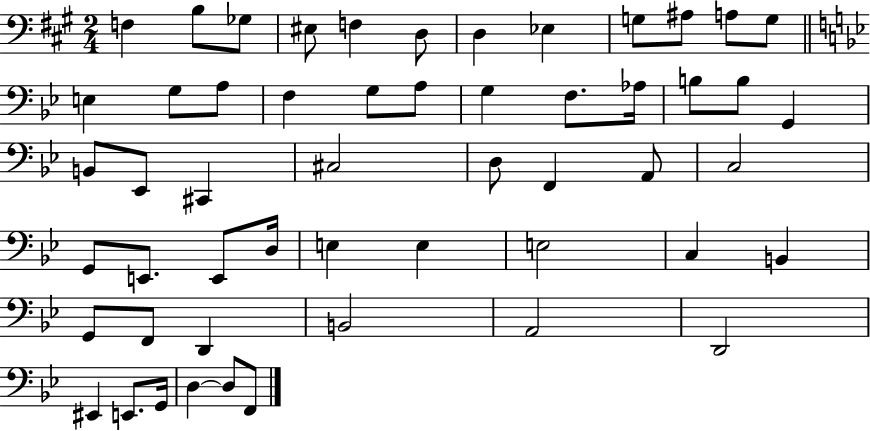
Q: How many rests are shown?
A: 0